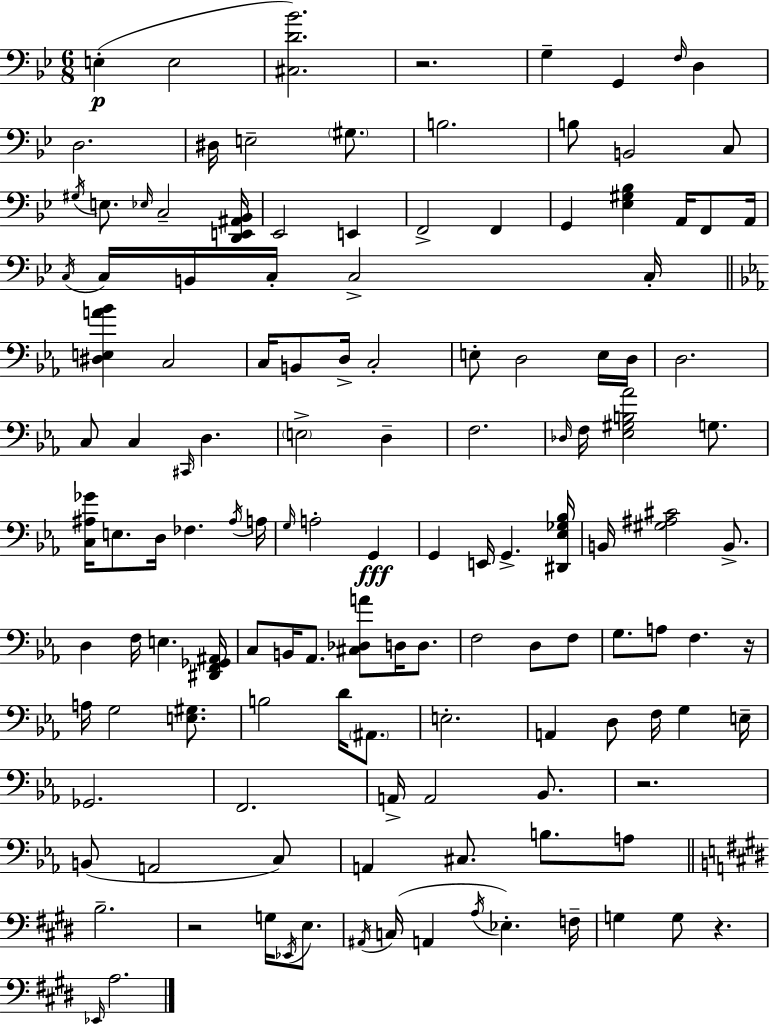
{
  \clef bass
  \numericTimeSignature
  \time 6/8
  \key g \minor
  e4-.(\p e2 | <cis d' bes'>2.) | r2. | g4-- g,4 \grace { f16 } d4 | \break d2. | dis16 e2-- \parenthesize gis8. | b2. | b8 b,2 c8 | \break \acciaccatura { gis16 } e8. \grace { ees16 } c2-- <d, e, ais, bes,>16 | ees,2 e,4 | f,2-> f,4 | g,4 <ees gis bes>4 a,16 f,8 a,16 | \break \acciaccatura { c16 } c16 b,16 c16-. c2-> c16-. | \bar "||" \break \key ees \major <dis e a' bes'>4 c2 | c16 b,8 d16-> c2-. | e8-. d2 e16 d16 | d2. | \break c8 c4 \grace { cis,16 } d4. | \parenthesize e2-> d4-- | f2. | \grace { des16 } f16 <ees gis b aes'>2 g8. | \break <c ais ges'>16 e8. d16 fes4. \acciaccatura { ais16 } a16 | \grace { g16 } a2-. g,4\fff | g,4 e,16 g,4.-> <dis, ees ges bes>16 | b,16 <gis ais cis'>2 b,8.-> | \break d4 f16 e4. <dis, f, ges, ais,>16 | c8 b,16 aes,8. <cis des a'>8 d16 d8. | f2 d8 f8 | g8. a8 f4. r16 | \break a16 g2 <e gis>8. | b2 d'16 \parenthesize ais,8. | e2.-. | a,4 d8 f16 g4 e16-- | \break ges,2. | f,2. | a,16-> a,2 bes,8. | r2. | \break b,8( a,2 c8) | a,4 cis8. b8. a8 | \bar "||" \break \key e \major b2.-- | r2 g16 \acciaccatura { ees,16 } e8. | \acciaccatura { ais,16 }( c16 a,4 \acciaccatura { a16 } ees4.-.) f16-- | g4 g8 r4. | \break \grace { ees,16 } a2. | \bar "|."
}